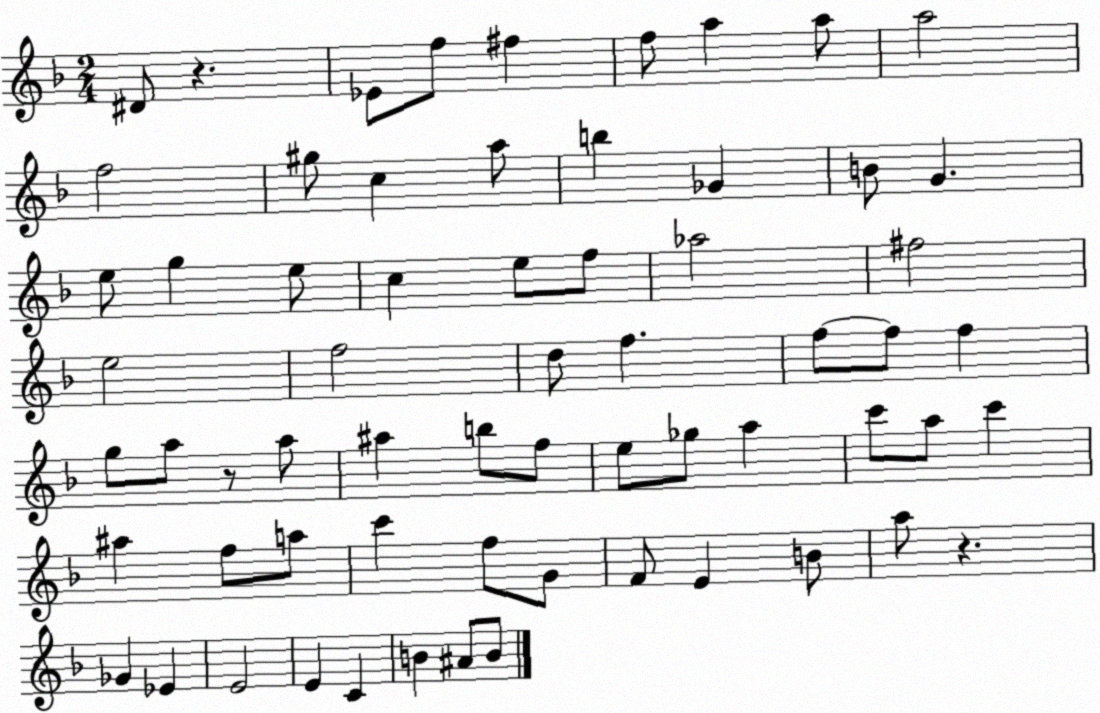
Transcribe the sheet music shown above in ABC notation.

X:1
T:
M:2/4
L:1/8
K:F
^D z3 | _E f ^f2 | f a2 a | a4 |
f4 | ^g c2 a | =b2 _G2 | =B G3 |
e g2 e | c2 e f | _a4 | ^f4 |
e4 | f4 | d f3 | f- f f2 |
g a z a | ^a2 =b f | e _g a2 | c' a c'2 |
^a2 f =a | c'2 f G | F E2 =B | a z3 |
_G2 _E2 | E4 | E2 C2 | =B2 ^A =B |]